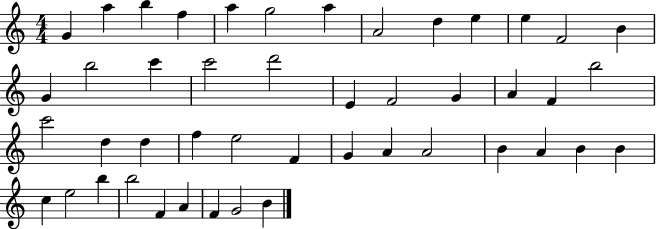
{
  \clef treble
  \numericTimeSignature
  \time 4/4
  \key c \major
  g'4 a''4 b''4 f''4 | a''4 g''2 a''4 | a'2 d''4 e''4 | e''4 f'2 b'4 | \break g'4 b''2 c'''4 | c'''2 d'''2 | e'4 f'2 g'4 | a'4 f'4 b''2 | \break c'''2 d''4 d''4 | f''4 e''2 f'4 | g'4 a'4 a'2 | b'4 a'4 b'4 b'4 | \break c''4 e''2 b''4 | b''2 f'4 a'4 | f'4 g'2 b'4 | \bar "|."
}